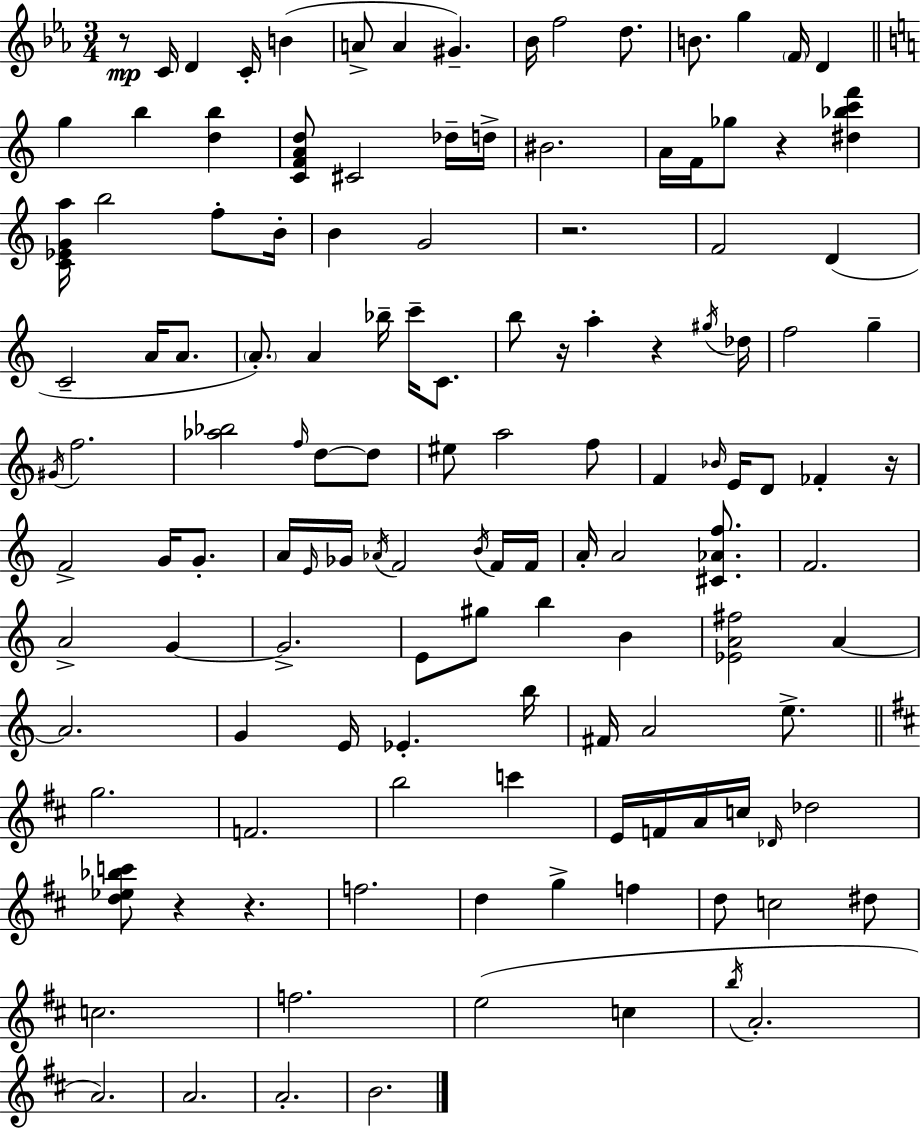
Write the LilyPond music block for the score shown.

{
  \clef treble
  \numericTimeSignature
  \time 3/4
  \key ees \major
  r8\mp c'16 d'4 c'16-. b'4( | a'8-> a'4 gis'4.--) | bes'16 f''2 d''8. | b'8. g''4 \parenthesize f'16 d'4 | \break \bar "||" \break \key c \major g''4 b''4 <d'' b''>4 | <c' f' a' d''>8 cis'2 des''16-- d''16-> | bis'2. | a'16 f'16 ges''8 r4 <dis'' bes'' c''' f'''>4 | \break <c' ees' g' a''>16 b''2 f''8-. b'16-. | b'4 g'2 | r2. | f'2 d'4( | \break c'2-- a'16 a'8. | \parenthesize a'8.-.) a'4 bes''16-- c'''16-- c'8. | b''8 r16 a''4-. r4 \acciaccatura { gis''16 } des''16 | f''2 g''4-- | \break \acciaccatura { gis'16 } f''2. | <aes'' bes''>2 \grace { f''16 } d''8~ d''8 | eis''8 a''2 f''8 | f'4 \grace { bes'16 } e'16 d'8 fes'4-. r16 | \break f'2-> g'16 g'8.-. | a'16 \grace { e'16 } ges'16 \acciaccatura { aes'16 } f'2 \acciaccatura { b'16 } f'16 f'16 | a'16-. a'2 <cis' aes' f''>8. | f'2. | \break a'2-> g'4~ | g'2.-> | e'8 gis''8 b''4 b'4 | <ees' a' fis''>2 a'4~ | \break a'2. | g'4 e'16 ees'4.-. b''16 | fis'16 a'2 e''8.-> | \bar "||" \break \key b \minor g''2. | f'2. | b''2 c'''4 | e'16 f'16 a'16 c''16 \grace { des'16 } des''2 | \break <d'' ees'' bes'' c'''>8 r4 r4. | f''2. | d''4 g''4-> f''4 | d''8 c''2 dis''8 | \break c''2. | f''2. | e''2( c''4 | \acciaccatura { b''16 } a'2.-. | \break a'2.) | a'2. | a'2.-. | b'2. | \break \bar "|."
}